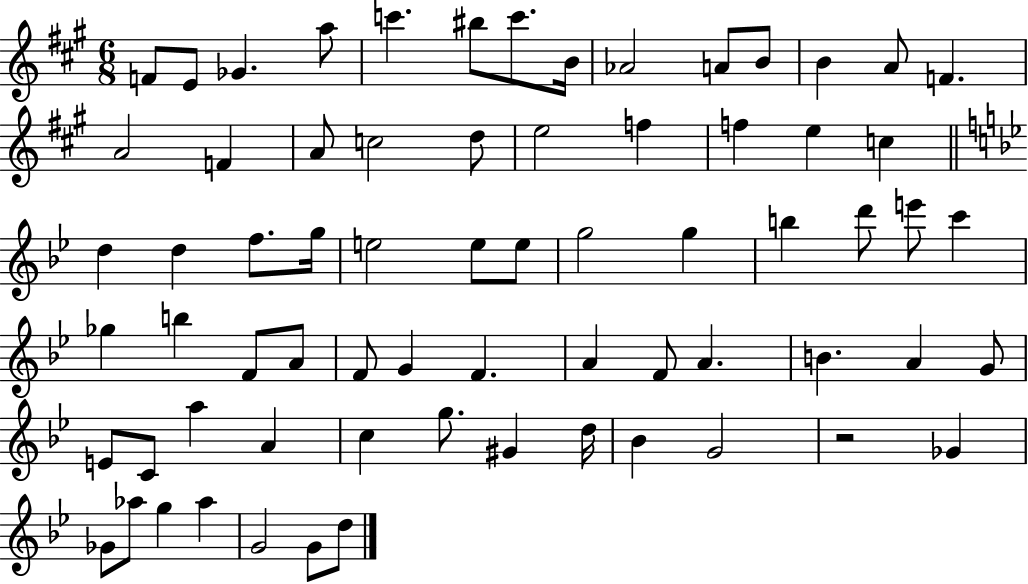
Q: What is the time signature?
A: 6/8